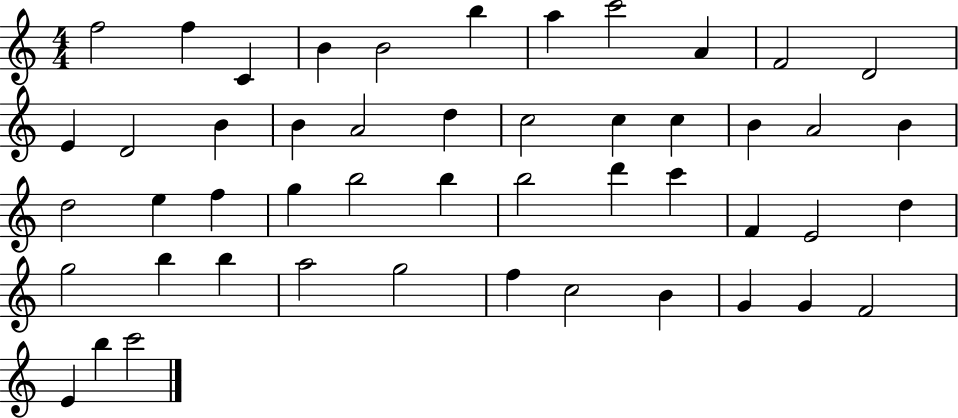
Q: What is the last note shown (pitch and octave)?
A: C6